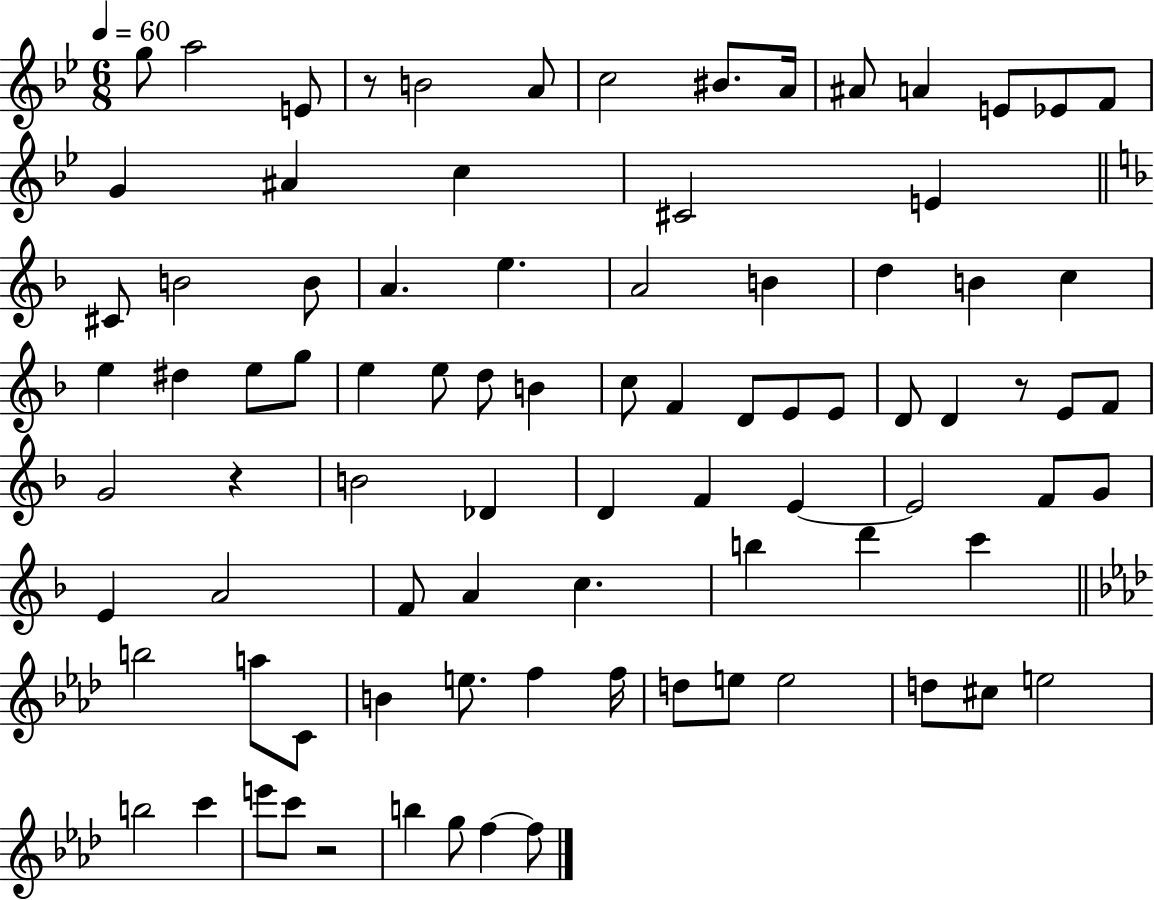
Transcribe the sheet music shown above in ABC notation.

X:1
T:
M:6/8
L:1/8
Q:1/4=60
K:Bb
g a4 =E | z =B4 A | c4 ^B3/2 A/2 | ^A =A2 =E _E F |
G2 ^A2 c2 | ^C4 =E2 ||
K:Dm
^C =B4 =B | A3 e3 | A4 =B2 | d2 =B2 c2 |
e2 ^d2 e g | e2 e d =B2 | c F2 D E E | D D2 z E F |
G4 z2 | =B4 _D2 | D2 F2 E2- | E4 F G |
E2 A4 | F A2 c3 | =b2 d'2 c'2 ||
K:Fm
=b4 =a C | =B2 =e3/2 f2 f/2 | =d =e =e4 | =d ^c =e4 |
=b4 c'2 | =e' c' z4 | =b2 g f2- f |]